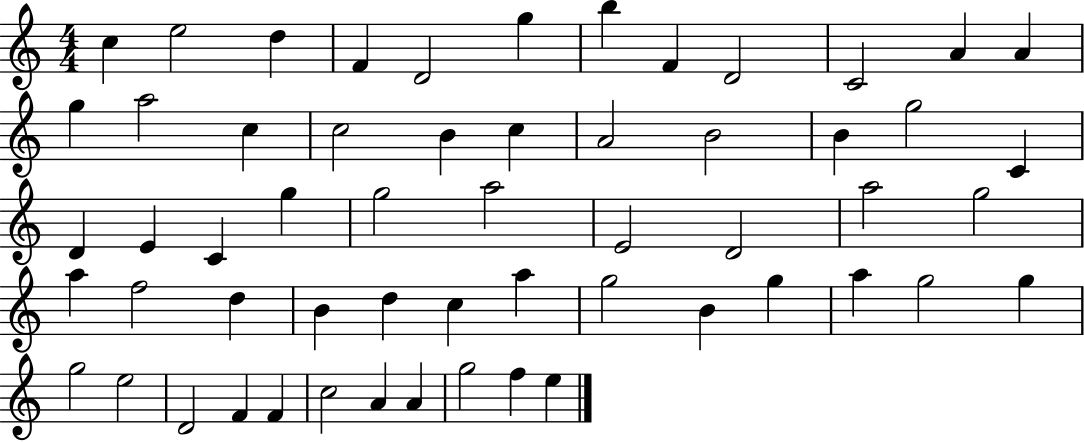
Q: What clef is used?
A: treble